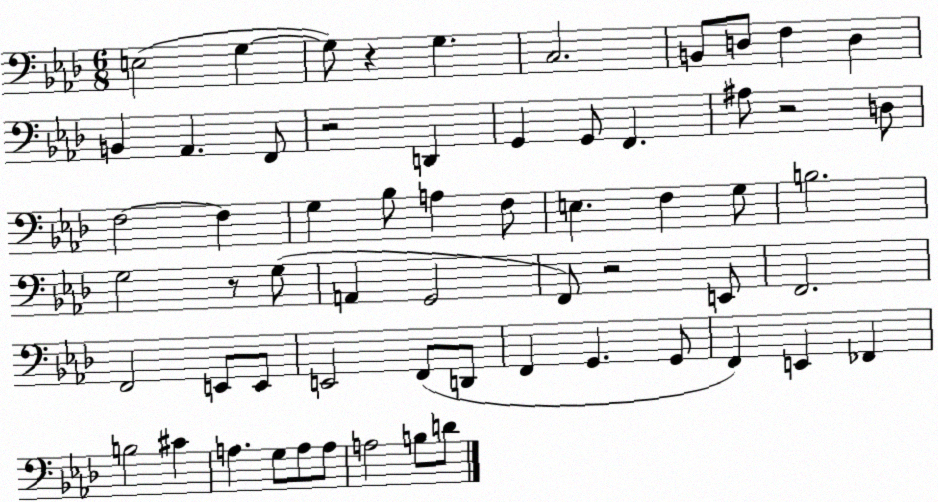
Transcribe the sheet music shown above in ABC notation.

X:1
T:
M:6/8
L:1/8
K:Ab clef=bass
(=E,4 G,2- | G,) z2 G,3 | C,6 | =B,, =D, F,2 =D,2 |
=B,,2 A,,3 F,, | z4 =D,,2 | G,,2 G,, F,,3 | ^A, z4 =D, |
F,4- F,2 | G,2 B, =A,2 F, | =E,3 F,2 G, | =B,6 |
G,4 z (G, | =A,,2 G,,4 | F,,) z4 =E,, | F,,6 |
F,,4 =E,, =E,, | =E,,4 (F,, =D,, | F,,2 G,,3 G,, | F,,2) =E,,2 _F,,2 |
=B,4 ^C2 | =A,3 G, =A, =A, | =A,4 =B, =D |]